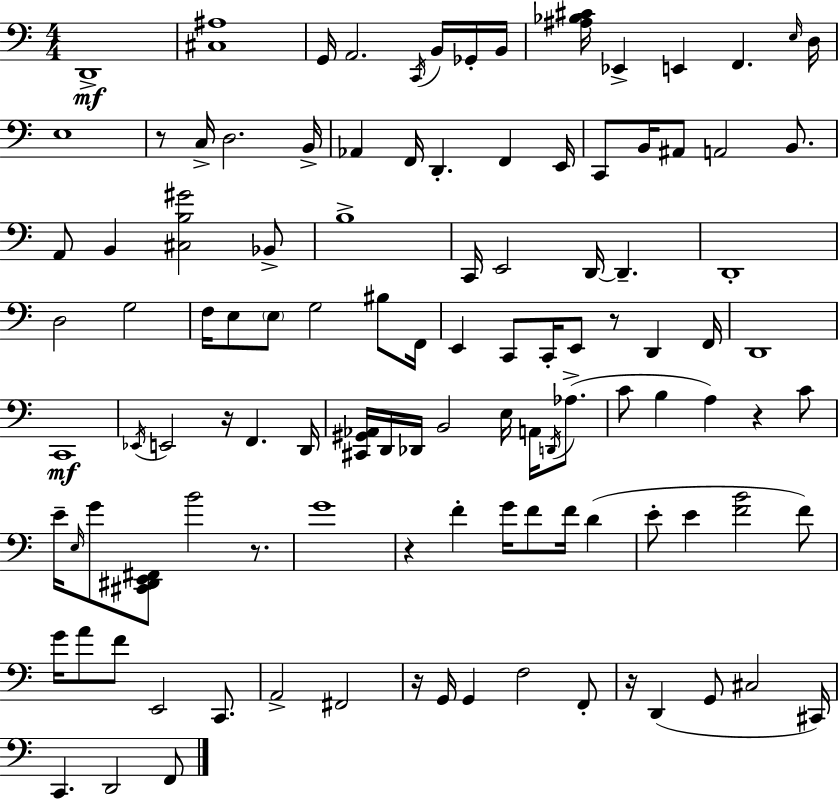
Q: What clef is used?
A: bass